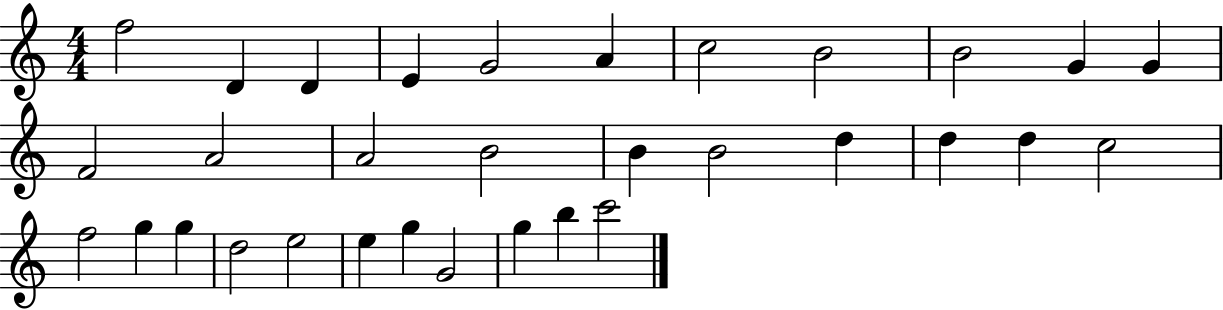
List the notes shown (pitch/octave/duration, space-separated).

F5/h D4/q D4/q E4/q G4/h A4/q C5/h B4/h B4/h G4/q G4/q F4/h A4/h A4/h B4/h B4/q B4/h D5/q D5/q D5/q C5/h F5/h G5/q G5/q D5/h E5/h E5/q G5/q G4/h G5/q B5/q C6/h